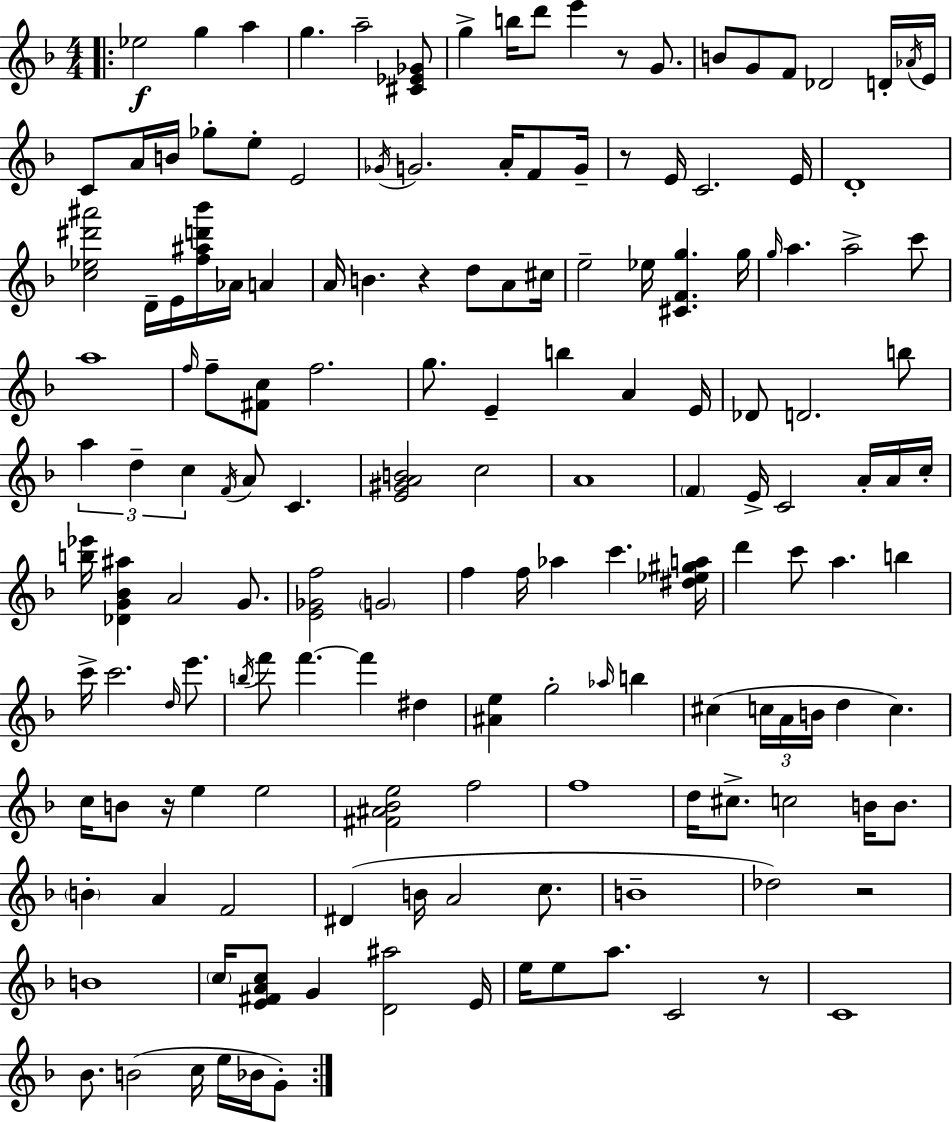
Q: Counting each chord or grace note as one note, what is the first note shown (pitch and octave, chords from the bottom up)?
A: Eb5